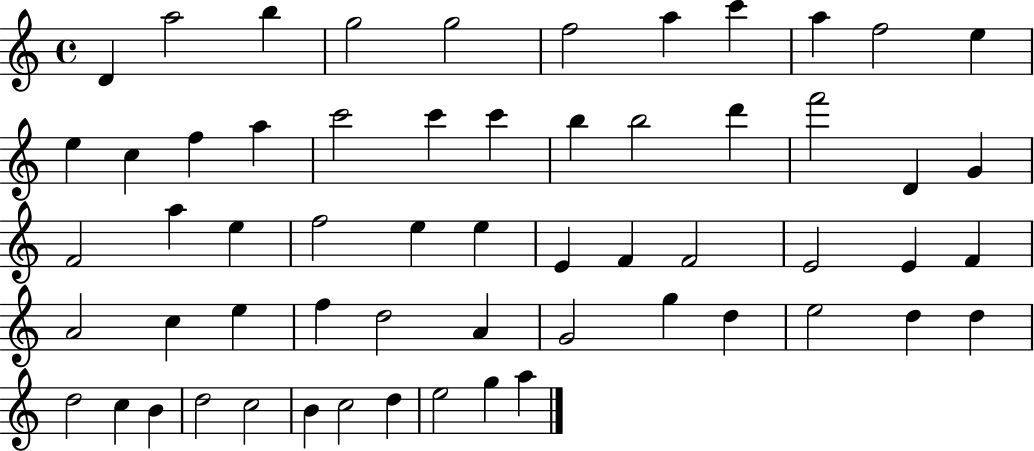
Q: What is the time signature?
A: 4/4